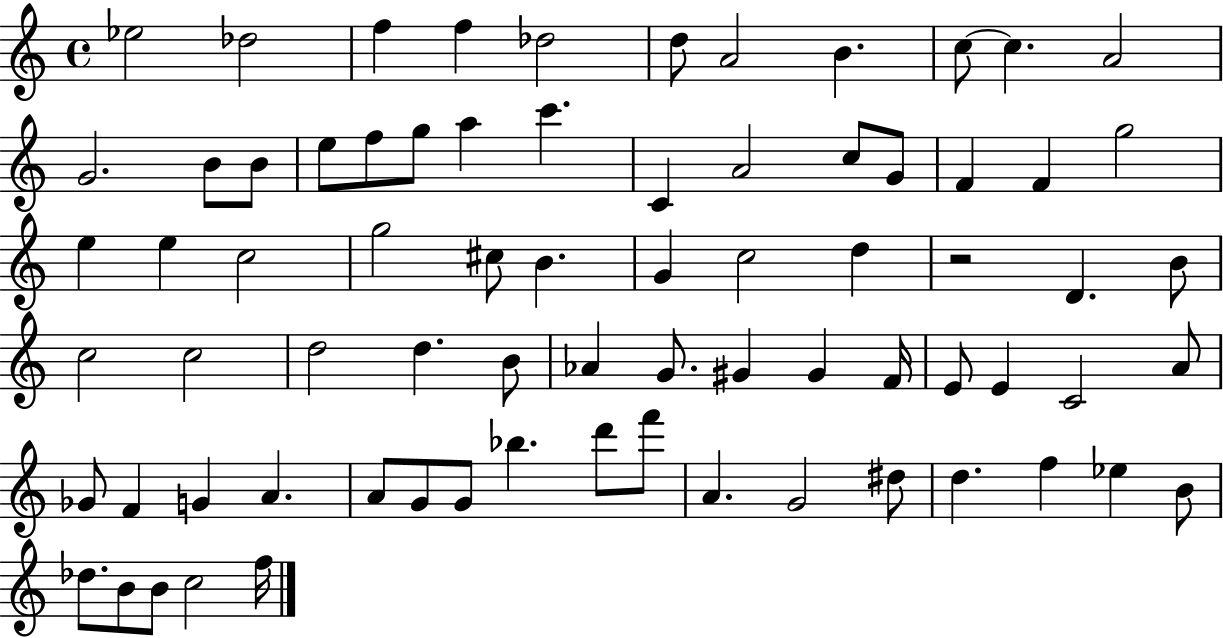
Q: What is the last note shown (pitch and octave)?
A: F5